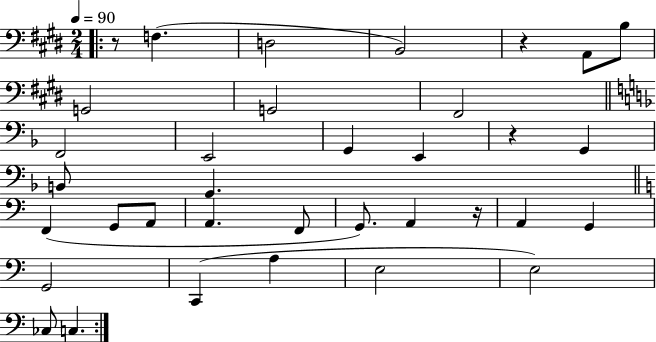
{
  \clef bass
  \numericTimeSignature
  \time 2/4
  \key e \major
  \tempo 4 = 90
  \repeat volta 2 { \bar ".|:" r8 f4.( | d2 | b,2) | r4 a,8 b8 | \break g,2 | g,2 | fis,2 | \bar "||" \break \key d \minor f,2 | e,2 | g,4 e,4 | r4 g,4 | \break b,8 g,4. | \bar "||" \break \key c \major f,4( g,8 a,8 | a,4. f,8 | g,8.) a,4 r16 | a,4 g,4 | \break g,2 | c,4( a4 | e2 | e2) | \break ces8 c4. | }
}